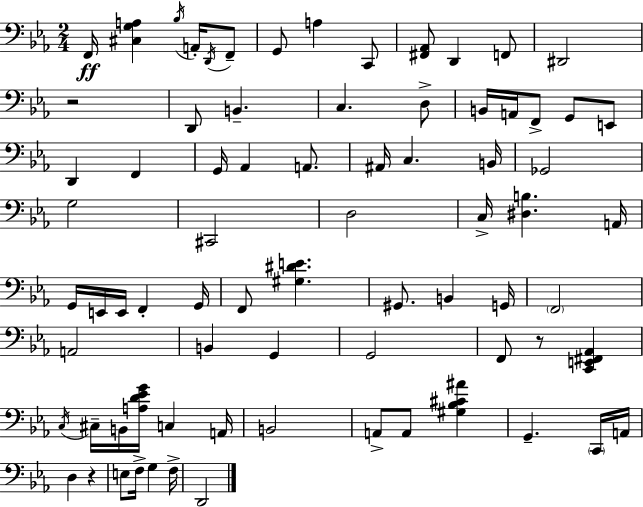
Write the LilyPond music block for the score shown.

{
  \clef bass
  \numericTimeSignature
  \time 2/4
  \key c \minor
  f,16\ff <cis g a>4 \acciaccatura { bes16 } a,16-. \acciaccatura { d,16 } f,8-- | g,8 a4 c,8 | <fis, aes,>8 d,4 f,8 | dis,2 | \break r2 | d,8 b,4.-- | c4. d8-> | b,16 a,16 f,8-> g,8 e,8 | \break d,4 f,4 | g,16 aes,4 a,8. | ais,16 c4. b,16 | ges,2 | \break g2 | cis,2 | d2 | c16-> <dis b>4. a,16 | \break g,16 e,16 e,16 f,4-. g,16 | f,8 <gis dis' e'>4. | gis,8. b,4 g,16 | \parenthesize f,2 | \break a,2 | b,4 g,4 | g,2 | f,8 r8 <c, e, fis, aes,>4 | \break \acciaccatura { c16 } cis16-- b,16 <a d' ees' g'>16 c4 a,16 | b,2 | a,8-> a,8 <gis bes cis' ais'>4 | g,4.-- \parenthesize c,16 a,16 | \break d4 r4 | e8 f16-> g4 f16-> | d,2 | \bar "|."
}